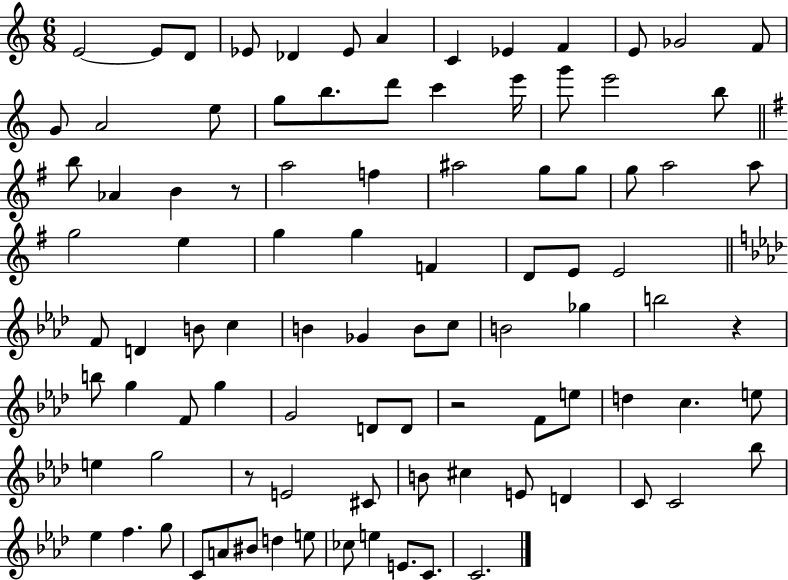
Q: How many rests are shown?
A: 4